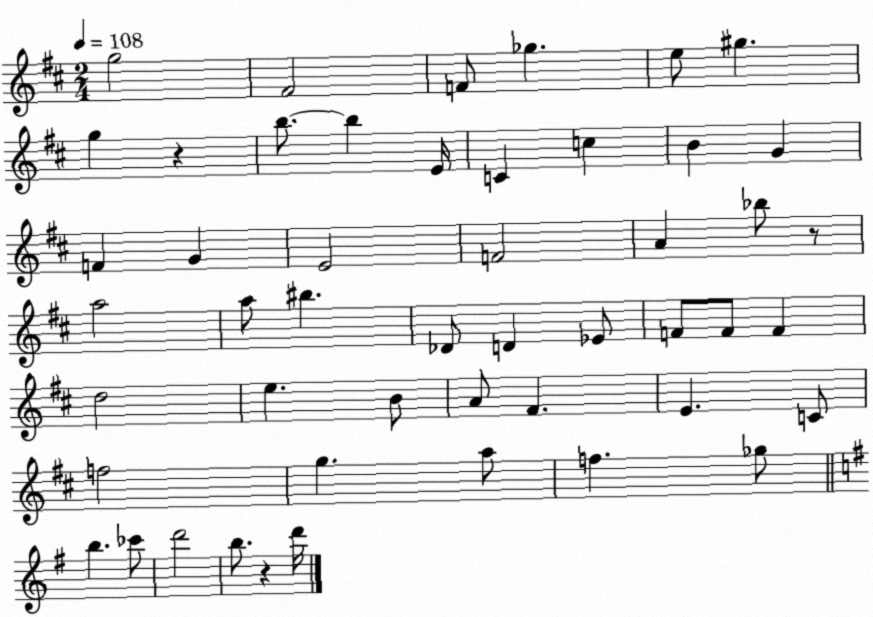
X:1
T:
M:2/4
L:1/8
Q:1/4=108
K:D
g4 | F4 | =F _g3 | e ^g3 |
g2 z2 | b3/2- b2 E/2 | =C2 =c2 | B2 G2 |
=F2 G2 | E4 | =F4 | A2 _b z |
a4 | a ^b3 | _D =D2 _E | =F =F =F2 |
d4 | e3 B | A F3 | E3 =C |
=f4 | g3 a | =f3 _g ||
K:G
b3 _c' | d'4 | b3/2 z2 d'/2 |]